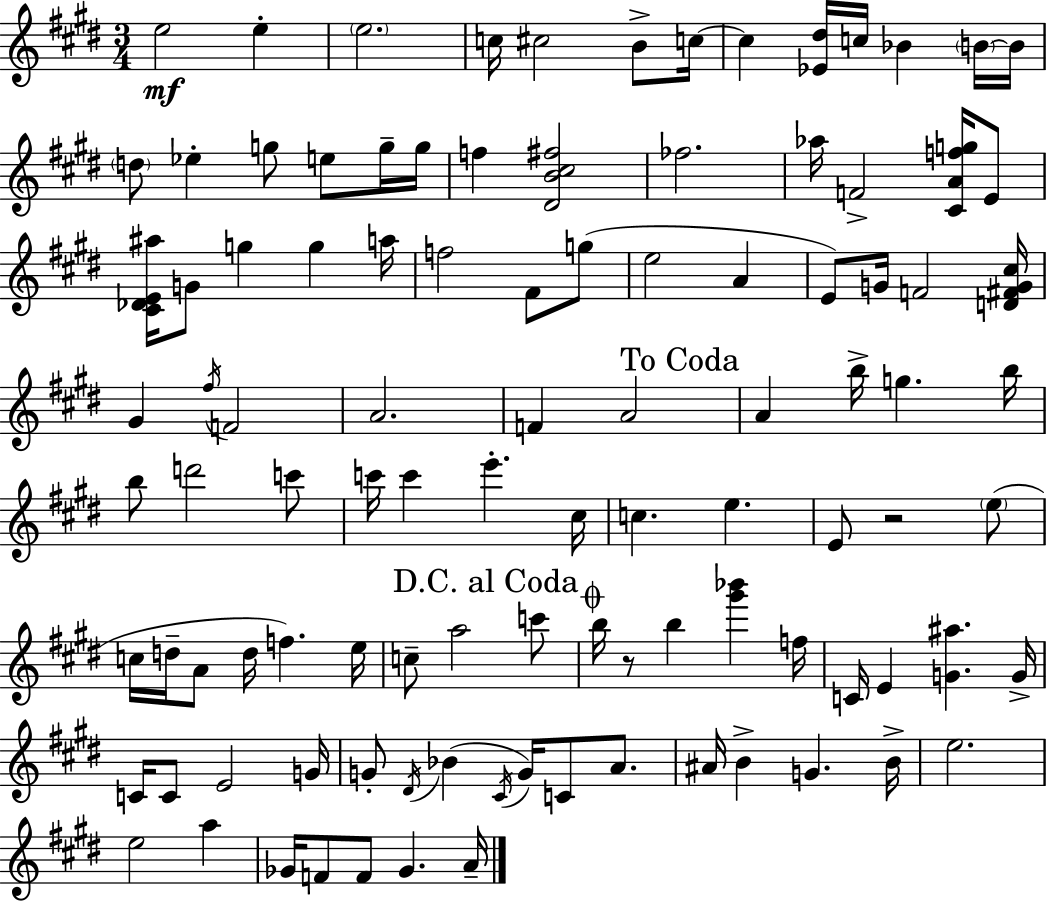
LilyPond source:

{
  \clef treble
  \numericTimeSignature
  \time 3/4
  \key e \major
  e''2\mf e''4-. | \parenthesize e''2. | c''16 cis''2 b'8-> c''16~ | c''4 <ees' dis''>16 c''16 bes'4 \parenthesize b'16~ b'16 | \break \parenthesize d''8 ees''4-. g''8 e''8 g''16-- g''16 | f''4 <dis' b' cis'' fis''>2 | fes''2. | aes''16 f'2-> <cis' a' f'' g''>16 e'8 | \break <cis' des' e' ais''>16 g'8 g''4 g''4 a''16 | f''2 fis'8 g''8( | e''2 a'4 | e'8) g'16 f'2 <d' fis' g' cis''>16 | \break gis'4 \acciaccatura { fis''16 } f'2 | a'2. | f'4 a'2 | \once \override Score.RehearsalMark.break-visibility = #begin-of-line-invisible \once \override Score.RehearsalMark.self-alignment-X = #RIGHT \mark "To Coda" a'4 b''16-> g''4. b''16 | \break b''8 d'''2 c'''8 | c'''16 c'''4 e'''4.-. cis''16 | c''4. e''4. | e'8 r2 \parenthesize e''8( | \break c''16 d''16-- a'8 d''16 f''4.) e''16 | c''8-- a''2 c'''8 | \once \override Score.RehearsalMark.break-visibility = #begin-of-line-invisible \once \override Score.RehearsalMark.self-alignment-X = #RIGHT \mark "D.C. al Coda" <>^\markup { \musicglyph "scripts.coda" } b''16 r8 b''4 <gis''' bes'''>4 f''16 | c'16 e'4 <g' ais''>4. g'16-> | \break c'16 c'8 e'2 g'16 | g'8-. \acciaccatura { dis'16 } bes'4( \acciaccatura { cis'16 } g'16) c'8 a'8. | ais'16 b'4-> g'4. b'16-> | e''2. | \break e''2 a''4 | ges'16 f'8 f'8 ges'4. a'16-- | \bar "|."
}